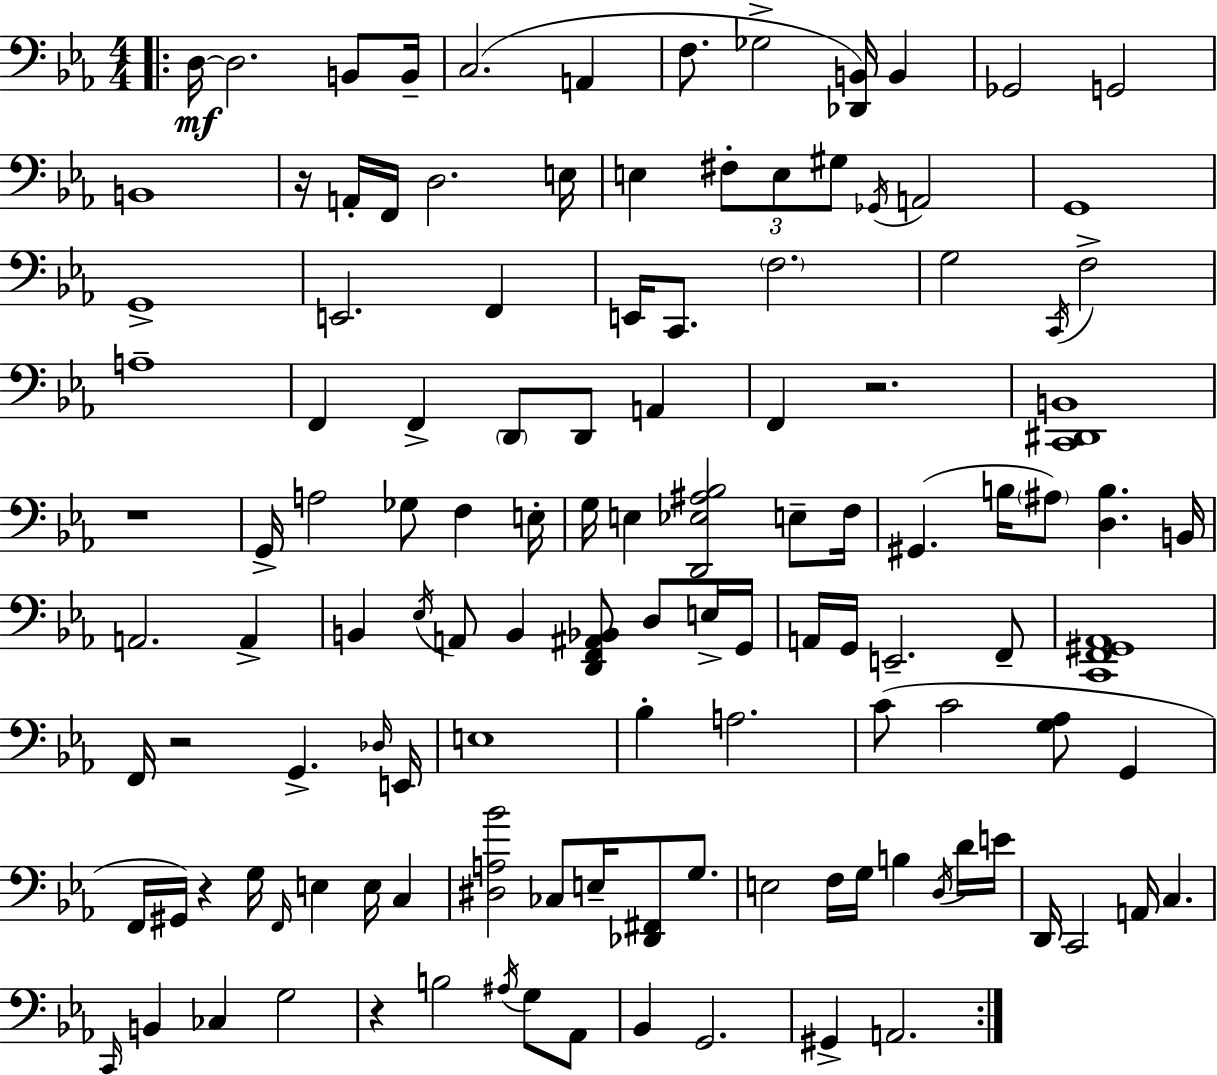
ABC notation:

X:1
T:
M:4/4
L:1/8
K:Cm clef=bass
|: !mf!D,/2- D,6 =B,, !tenuto!=B,,/2 | (C,6 =A,,2 | F,3/2 !accent!_G,4 [_D,,=B,,]/2) =B,,2 | _G,,4 =G,,4 |
=B,,8 | z/2 .=A,,/2 F,,/2 D,6 =E,/2 | =E,2 (3.^F, =E, ^G, {/_G,,/2} =A,,4 | G,,8 |
!accent!G,,8 | =E,,6 F,,2 | =E,,/2 C,,3/2 F,6 | G,4 {/C,,/2} !accent!F,4 |
!tenuto!=A,8 | F,,2 !accent!F,,2 D,, D,, =A,,2 | F,,2 z6 | [C,,^D,,=B,,]8 |
z8 | !accent!G,,/2 =A,4 _G, F,2 .=E,/2 | G,/2 =E,2 [D,,_E,^A,B,]4 !tenuto!=E, F,/2 | (^G,,3 =B,/2 ^A,) [D,=B,]3 =B,,/2 |
=A,,6 !accent!=A,,2 | =B,,2 {/E,/2} =A,, =B,,2 [D,,F,,^A,,_B,,] D, !accent!=E,/2 G,,/2 | =A,,/2 G,,/2 !tenuto!=E,,6 !tenuto!F,, | [C,,F,,^G,,A,,]8 |
F,,/2 z4 !accent!G,,3 {_D,/2} =E,,/2 | =E,8 | .B,2 =A,6 | (C C4 [G,A,] G,,2 |
F,,/2 ^G,,/2) z2 =G,/2 {F,,/2} =E,2 =E,/2 C,2 | [^D,=A,B]4 _C, !tenuto!=E,/2 [_D,,^F,,] G,3/2 | =E,4 F,/2 G,/2 =B,2 {/D,/2} D/2 =E/2 | D,,/2 C,,4 =A,,/2 C,3 |
{C,,/2} =B,,2 _C,2 G,4 | z2 =B,4 {/^A,/2} G, _A,, | B,,2 G,,6 | !accent!^G,,2 =A,,6 :|